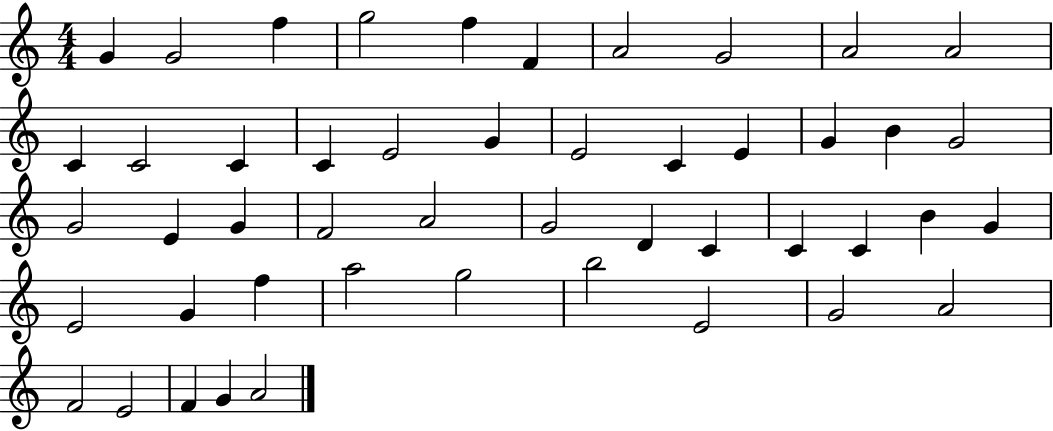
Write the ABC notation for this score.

X:1
T:
M:4/4
L:1/8
K:C
G2 G4 f2 | g4 f2 F2 | A4 G4 | A4 A4 |
C2 C4 C2 | C2 E4 G2 | E4 C2 E2 | G2 B2 G4 |
G4 E2 G2 | F4 A4 | G4 D2 C2 | C2 C2 B2 G2 |
E4 G2 f2 | a4 g4 | b4 E4 | G4 A4 |
F4 E4 | F2 G2 A4 |]